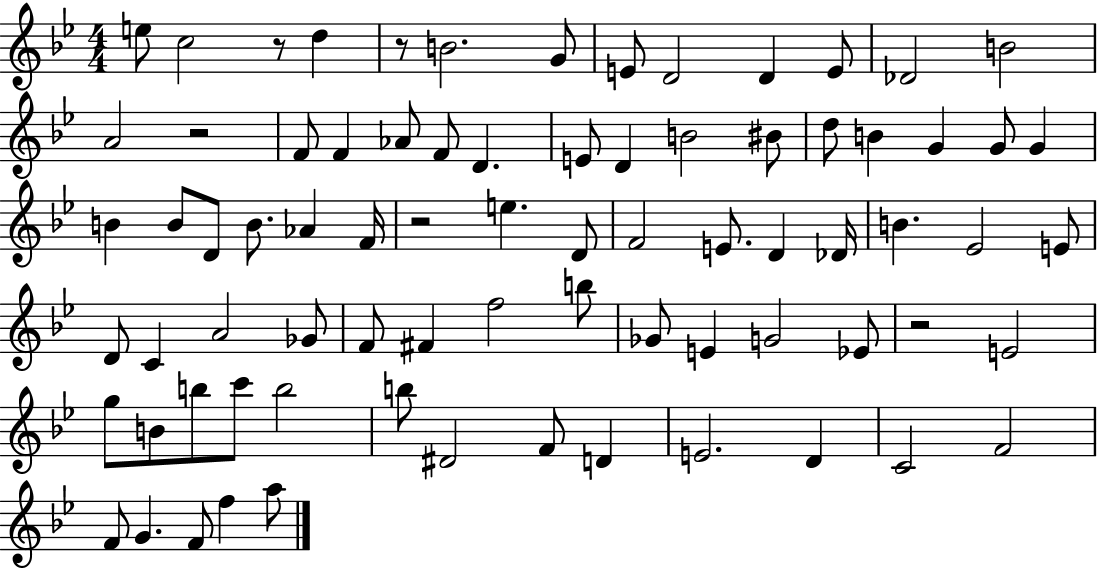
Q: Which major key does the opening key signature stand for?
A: Bb major